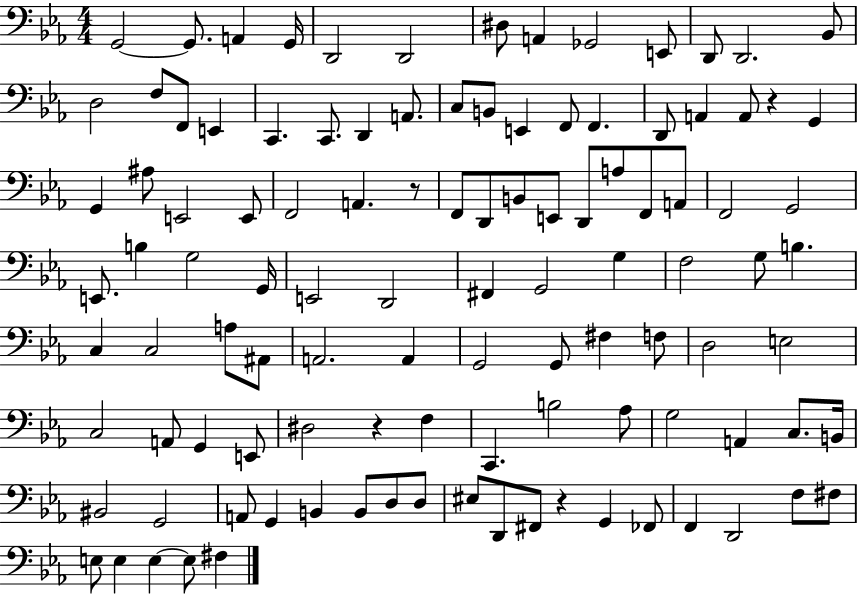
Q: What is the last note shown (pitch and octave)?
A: F#3